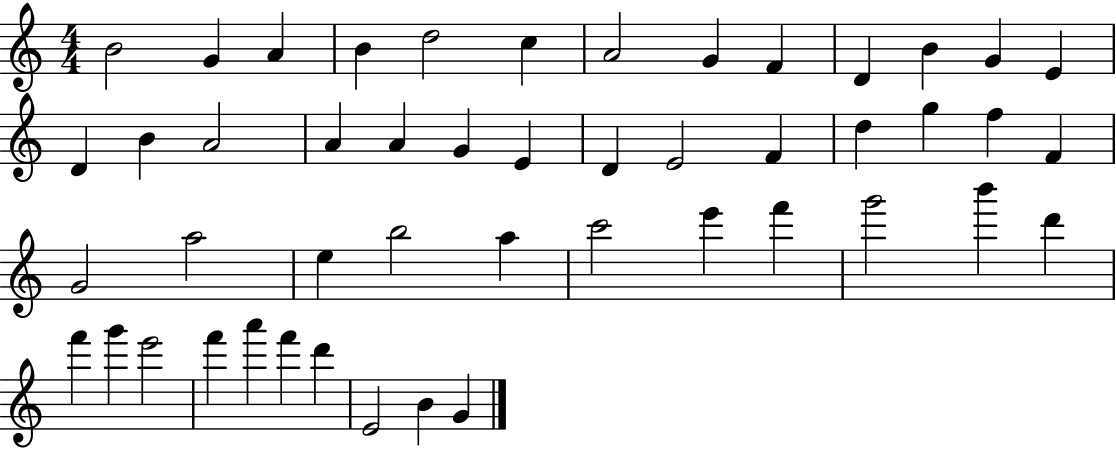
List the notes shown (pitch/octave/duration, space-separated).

B4/h G4/q A4/q B4/q D5/h C5/q A4/h G4/q F4/q D4/q B4/q G4/q E4/q D4/q B4/q A4/h A4/q A4/q G4/q E4/q D4/q E4/h F4/q D5/q G5/q F5/q F4/q G4/h A5/h E5/q B5/h A5/q C6/h E6/q F6/q G6/h B6/q D6/q F6/q G6/q E6/h F6/q A6/q F6/q D6/q E4/h B4/q G4/q